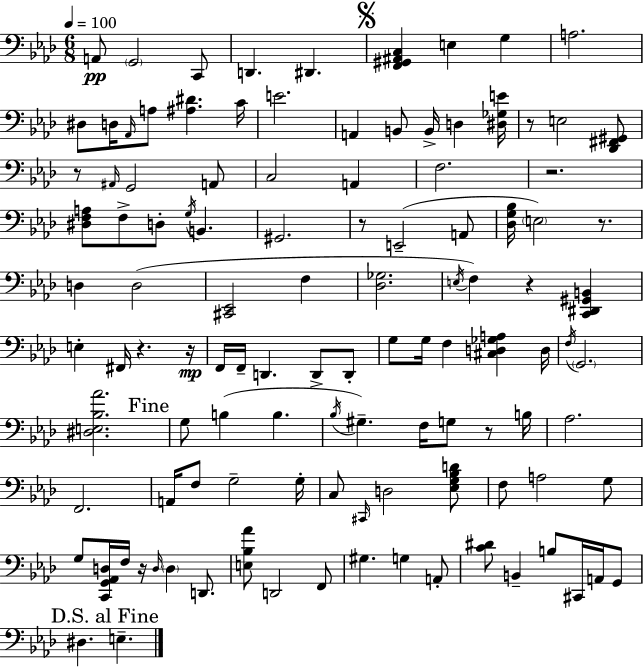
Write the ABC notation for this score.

X:1
T:
M:6/8
L:1/8
Q:1/4=100
K:Ab clef=bass
!pp!=A,, G,,4 C,, | =D,,3 ^D,,3 !segno!| [F,,^G,,^A,,C,]2 =E,2 =G,2 | =A,6 |
^D, =D,/2 {A,,/2} =A, [^A,^D]3 C/2 | =E6 | =A,,2 =B,, !accent!=B,,/2 =D,2 [^D,_G,=E]/2 | z =E,4 [D,,^F,,^G,,] |
z {^A,,/2} G,,4 =A,, | C,4 =A,,2 | F,6 | z6 |
[^D,F,=A,] !accent!F, .=D, {/G,/2} =B,,3 | ^G,,6 | z (!tenuto!=E,,4 =A,, | [D,G,B,]/2 =E,4) z3/2 |
=D,2 (=D,4 | [^C,,E,,]4 F,2 | [D,_G,]6 | {/=E,/2} F,2) z2 [C,,^D,,^G,,=B,,]2 |
.=E,2 ^F,,/2 z3 !mp!z/2 | F,,/2 !tenuto!F,,/2 =D,,3 !accent!=D,, .=D,, | G, G,/2 F,2 [^C,=D,_G,=A,]2 =D,/2 | {/F,/2} G,,6 |
[^D,=E,B,A]6 "^Fine"| G, (=B,2 =B,3 | {/B,/2} !tenuto!^G,3) F,/2 =G, z =B,/2 | A,6 |
F,,6 | =A,,/2 F, !tenuto!G,4 .G,/2 | C, {^C,,/2} =D,4 [E,G,B,=D] | F, =A,4 G, |
G, [C,,G,,A,,=D,]/2 F,/2 z/2 {=D,/2} =D,2 =D,,3/2 | [=E,B,A] =D,,4 F,, | ^G,3 =G,2 .=A,, | [C^D] !tenuto!=B,,2 =B, ^C,,/2 =A,,/2 G,, |
^D,3 !tenuto!=E,3 "^D.S. al Fine"|]